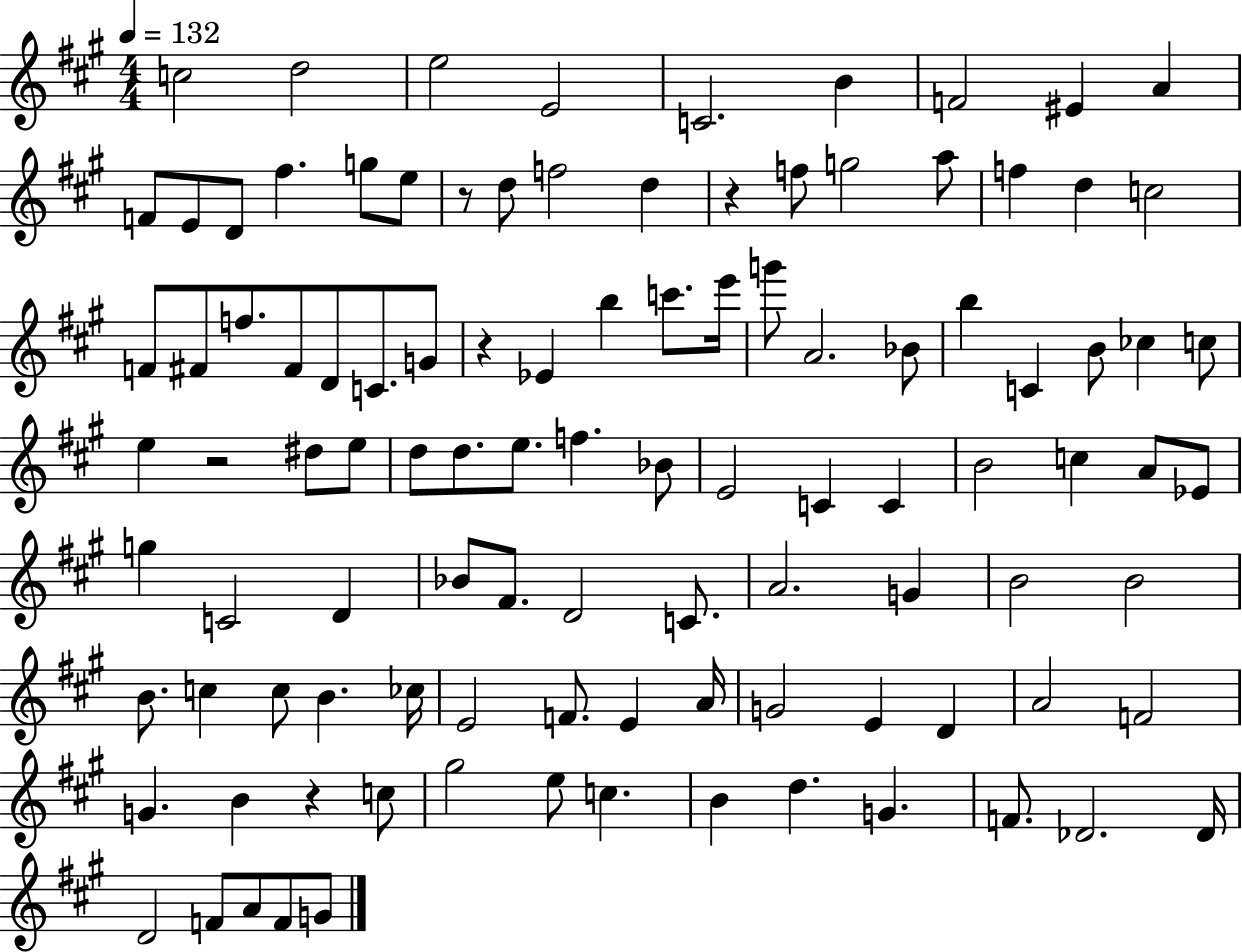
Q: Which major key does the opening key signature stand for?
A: A major